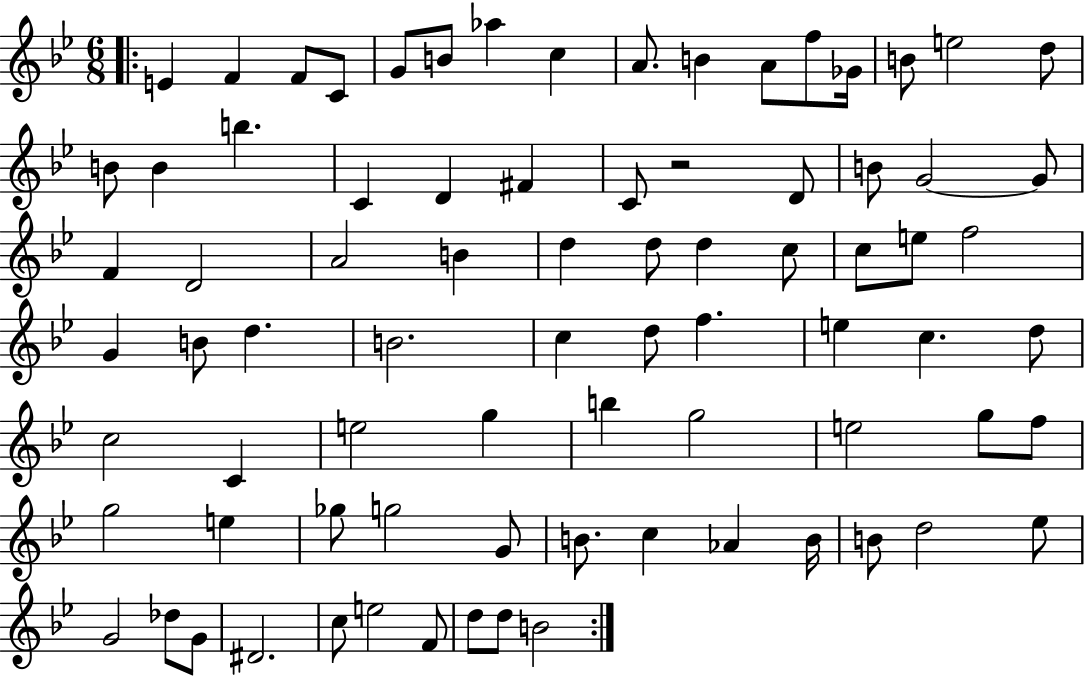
{
  \clef treble
  \numericTimeSignature
  \time 6/8
  \key bes \major
  \repeat volta 2 { \bar ".|:" e'4 f'4 f'8 c'8 | g'8 b'8 aes''4 c''4 | a'8. b'4 a'8 f''8 ges'16 | b'8 e''2 d''8 | \break b'8 b'4 b''4. | c'4 d'4 fis'4 | c'8 r2 d'8 | b'8 g'2~ g'8 | \break f'4 d'2 | a'2 b'4 | d''4 d''8 d''4 c''8 | c''8 e''8 f''2 | \break g'4 b'8 d''4. | b'2. | c''4 d''8 f''4. | e''4 c''4. d''8 | \break c''2 c'4 | e''2 g''4 | b''4 g''2 | e''2 g''8 f''8 | \break g''2 e''4 | ges''8 g''2 g'8 | b'8. c''4 aes'4 b'16 | b'8 d''2 ees''8 | \break g'2 des''8 g'8 | dis'2. | c''8 e''2 f'8 | d''8 d''8 b'2 | \break }
}